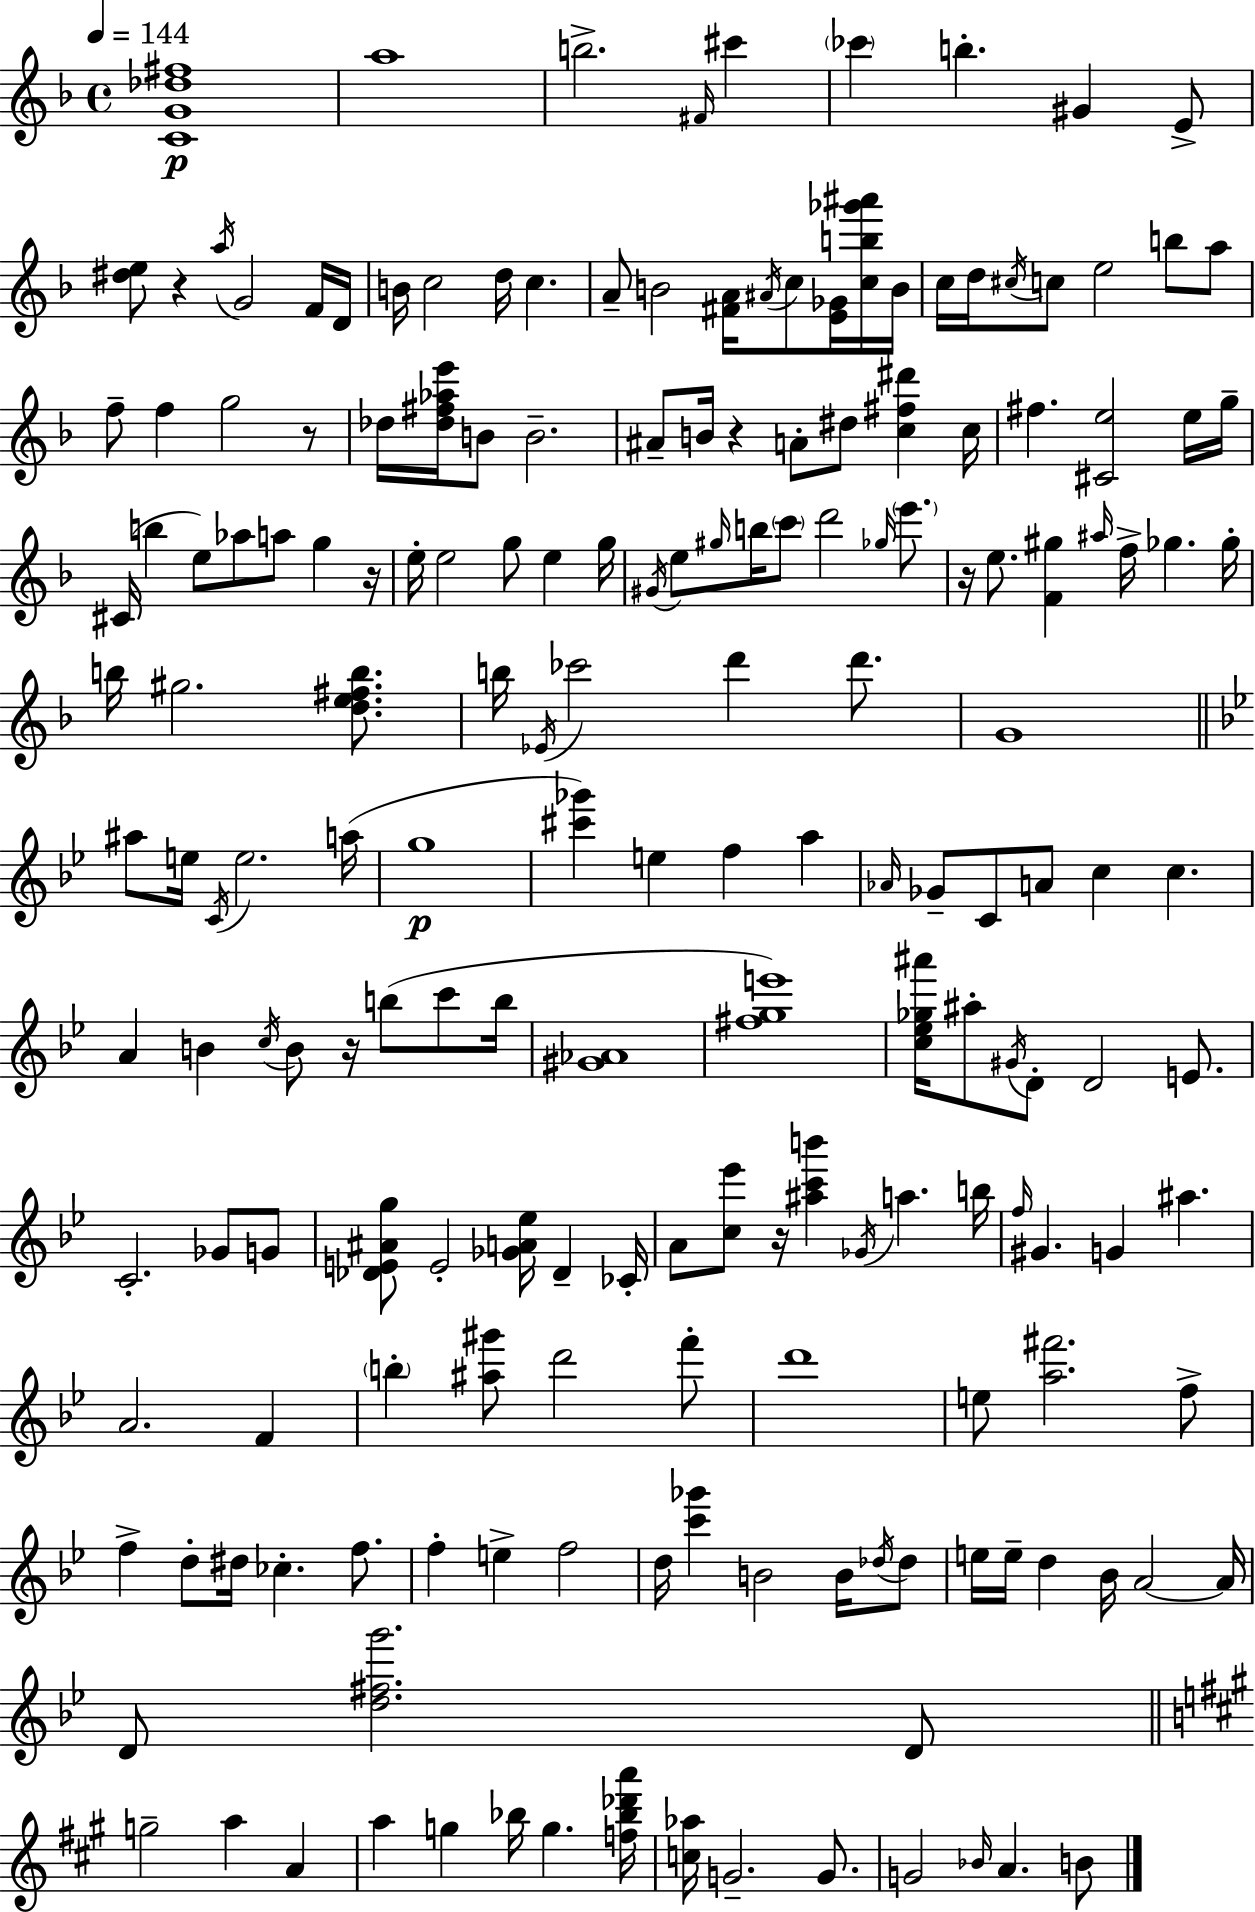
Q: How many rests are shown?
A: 7